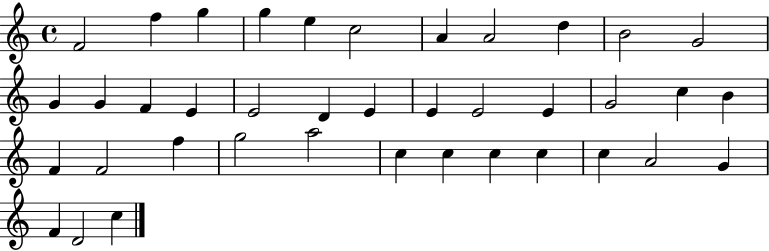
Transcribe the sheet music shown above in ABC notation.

X:1
T:
M:C
L:1/8
K:C
F4 f2 g2 | g2 e2 c4 | A2 A4 d2 | B4 G4 |
G2 G2 F2 E2 | E4 D2 E2 | E2 E4 E2 | G4 c2 B2 |
F2 F4 f2 | g4 a4 | c2 c2 c2 c2 | c2 A4 G2 |
F2 D4 c2 |]